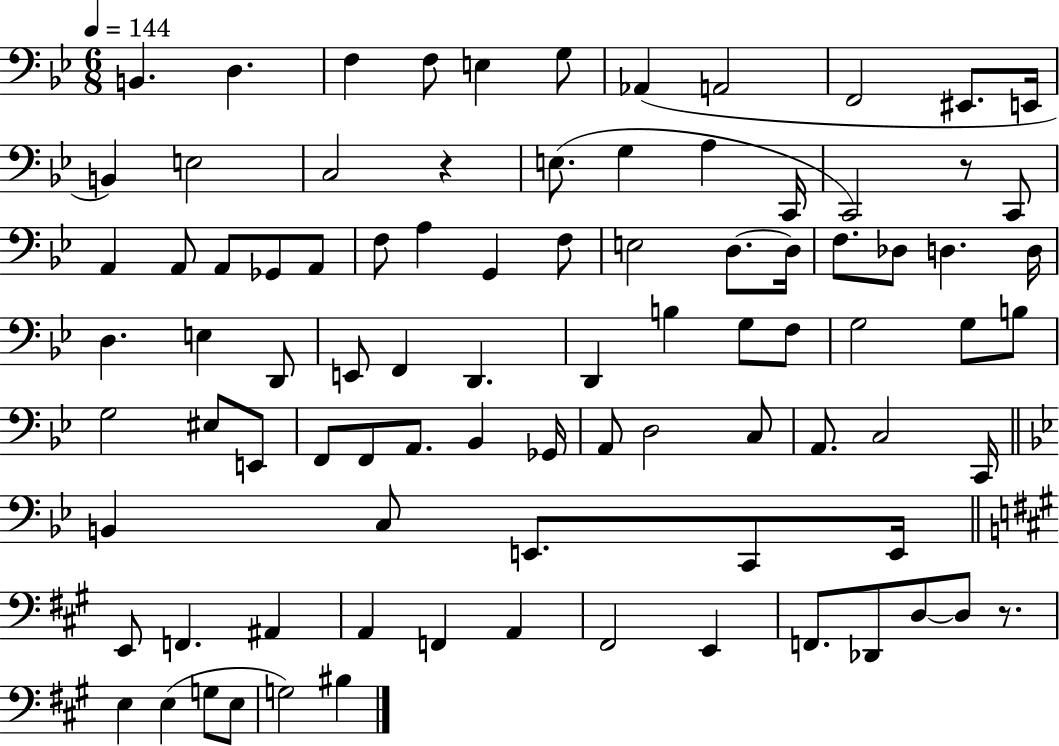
B2/q. D3/q. F3/q F3/e E3/q G3/e Ab2/q A2/h F2/h E#2/e. E2/s B2/q E3/h C3/h R/q E3/e. G3/q A3/q C2/s C2/h R/e C2/e A2/q A2/e A2/e Gb2/e A2/e F3/e A3/q G2/q F3/e E3/h D3/e. D3/s F3/e. Db3/e D3/q. D3/s D3/q. E3/q D2/e E2/e F2/q D2/q. D2/q B3/q G3/e F3/e G3/h G3/e B3/e G3/h E#3/e E2/e F2/e F2/e A2/e. Bb2/q Gb2/s A2/e D3/h C3/e A2/e. C3/h C2/s B2/q C3/e E2/e. C2/e E2/s E2/e F2/q. A#2/q A2/q F2/q A2/q F#2/h E2/q F2/e. Db2/e D3/e D3/e R/e. E3/q E3/q G3/e E3/e G3/h B#3/q